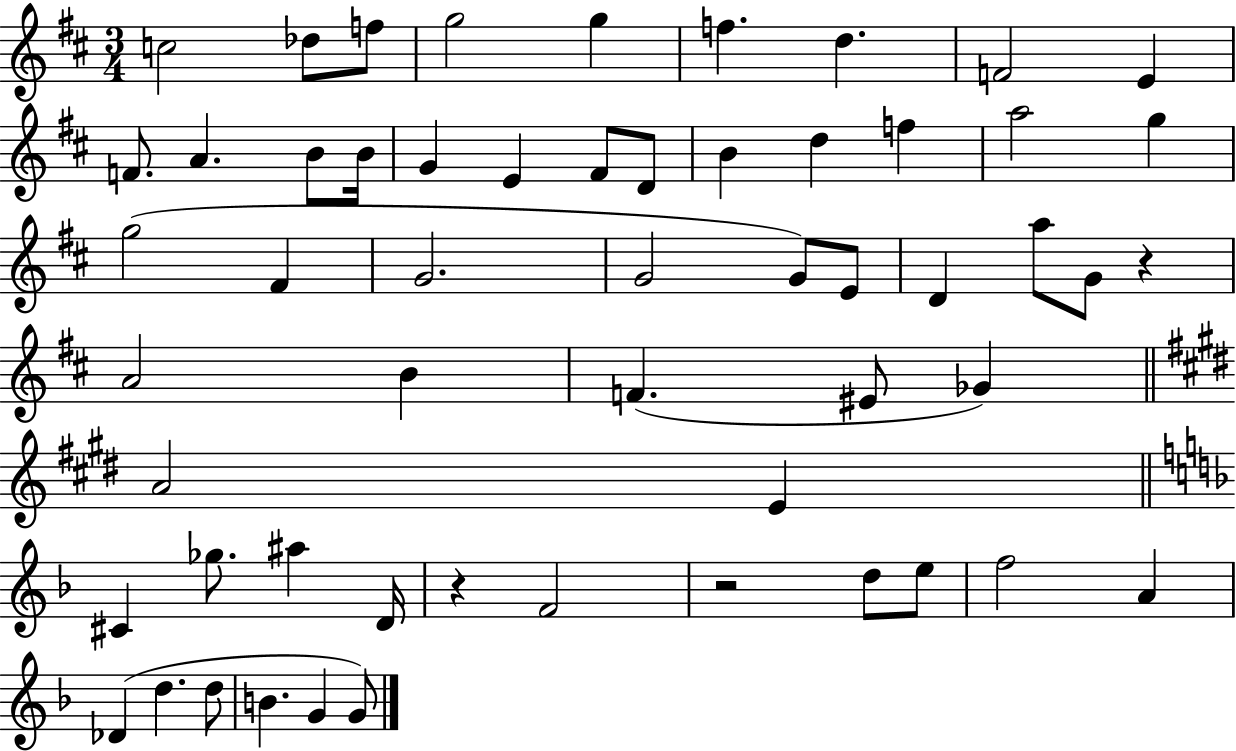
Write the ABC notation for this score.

X:1
T:
M:3/4
L:1/8
K:D
=c4 _d =f | g4 g2 | =f3 d3 | =F4 E2 |
=F3/2 A3 B B/2 | G2 E2 F D | B2 d2 =f2 | a4 g2 |
(g4 F2 | G6 | G4 G) E | D2 a G z2 |
A4 B2 | (=F3 ^E _G2) ||
K:E
A4 E2 ||
K:F
^C2 _g3/2 ^a2 D/2 | z2 F4 | z4 d e | f4 A2 |
(_D2 =d3 =d | =B3 G2 G) |]